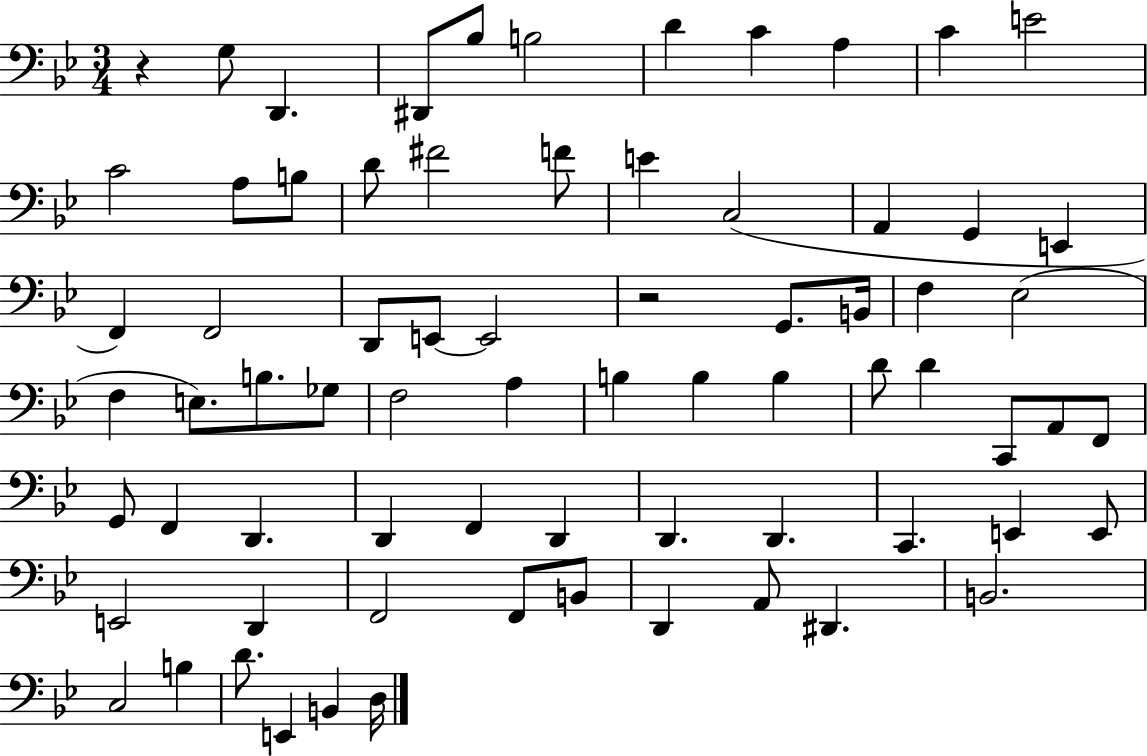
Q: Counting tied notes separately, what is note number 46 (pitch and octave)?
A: F2